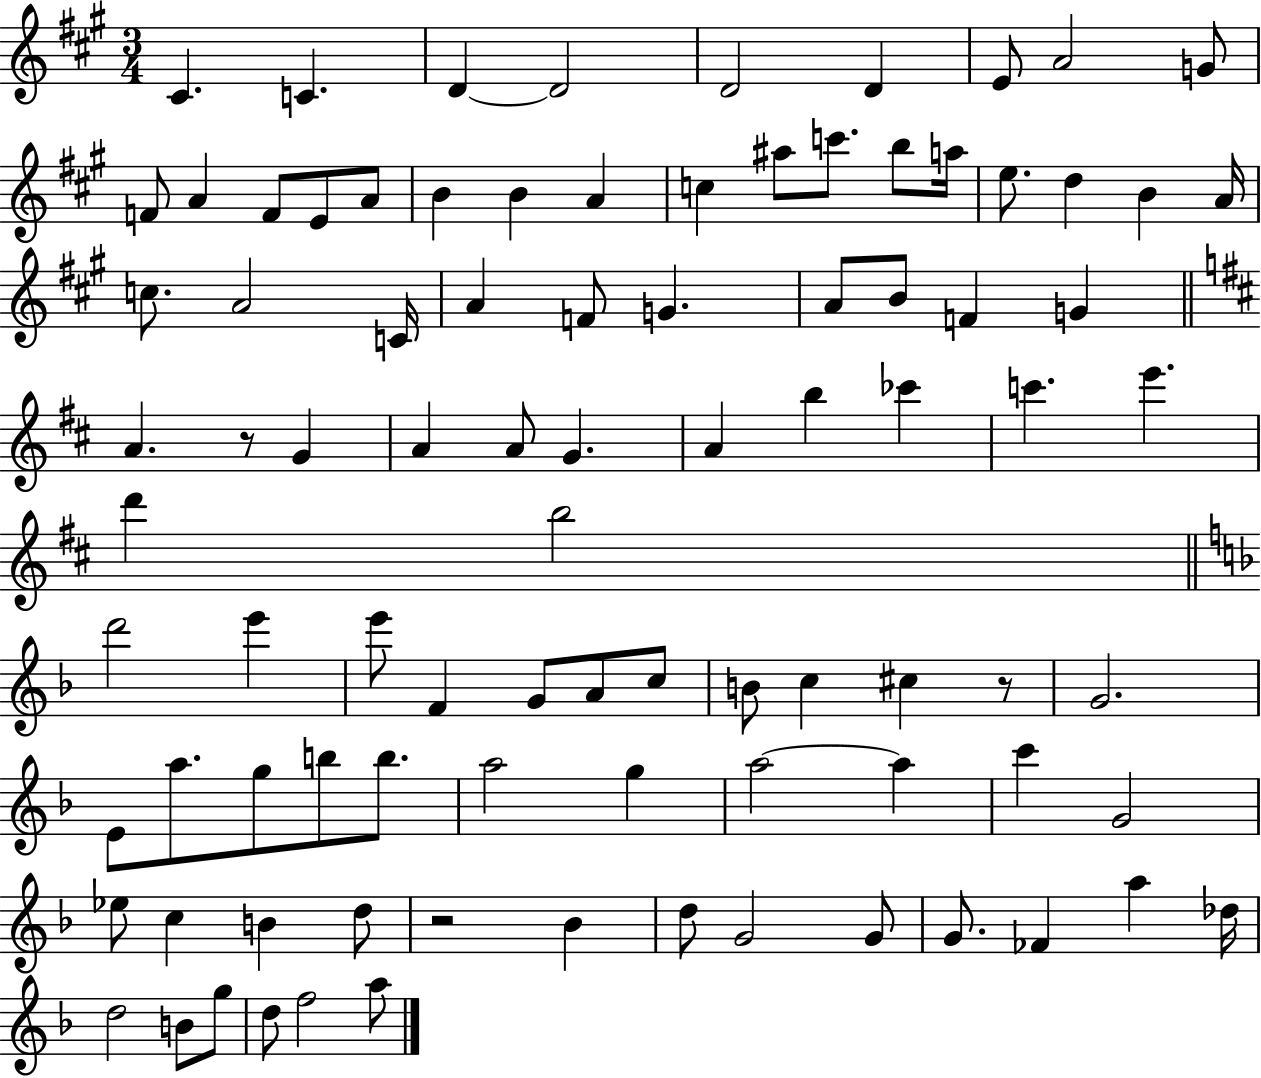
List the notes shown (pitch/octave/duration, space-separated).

C#4/q. C4/q. D4/q D4/h D4/h D4/q E4/e A4/h G4/e F4/e A4/q F4/e E4/e A4/e B4/q B4/q A4/q C5/q A#5/e C6/e. B5/e A5/s E5/e. D5/q B4/q A4/s C5/e. A4/h C4/s A4/q F4/e G4/q. A4/e B4/e F4/q G4/q A4/q. R/e G4/q A4/q A4/e G4/q. A4/q B5/q Cb6/q C6/q. E6/q. D6/q B5/h D6/h E6/q E6/e F4/q G4/e A4/e C5/e B4/e C5/q C#5/q R/e G4/h. E4/e A5/e. G5/e B5/e B5/e. A5/h G5/q A5/h A5/q C6/q G4/h Eb5/e C5/q B4/q D5/e R/h Bb4/q D5/e G4/h G4/e G4/e. Fb4/q A5/q Db5/s D5/h B4/e G5/e D5/e F5/h A5/e